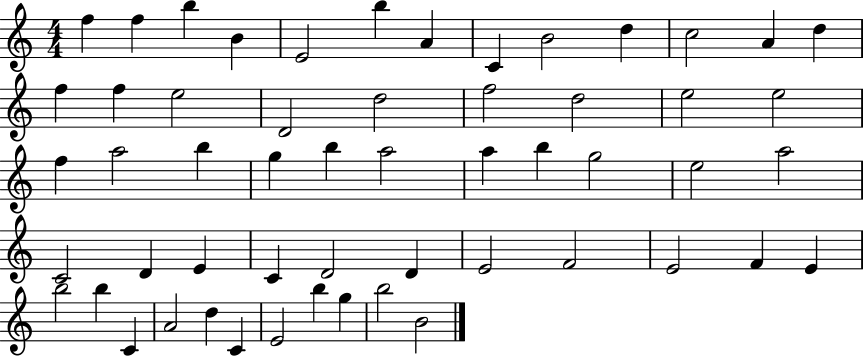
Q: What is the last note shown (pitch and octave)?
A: B4